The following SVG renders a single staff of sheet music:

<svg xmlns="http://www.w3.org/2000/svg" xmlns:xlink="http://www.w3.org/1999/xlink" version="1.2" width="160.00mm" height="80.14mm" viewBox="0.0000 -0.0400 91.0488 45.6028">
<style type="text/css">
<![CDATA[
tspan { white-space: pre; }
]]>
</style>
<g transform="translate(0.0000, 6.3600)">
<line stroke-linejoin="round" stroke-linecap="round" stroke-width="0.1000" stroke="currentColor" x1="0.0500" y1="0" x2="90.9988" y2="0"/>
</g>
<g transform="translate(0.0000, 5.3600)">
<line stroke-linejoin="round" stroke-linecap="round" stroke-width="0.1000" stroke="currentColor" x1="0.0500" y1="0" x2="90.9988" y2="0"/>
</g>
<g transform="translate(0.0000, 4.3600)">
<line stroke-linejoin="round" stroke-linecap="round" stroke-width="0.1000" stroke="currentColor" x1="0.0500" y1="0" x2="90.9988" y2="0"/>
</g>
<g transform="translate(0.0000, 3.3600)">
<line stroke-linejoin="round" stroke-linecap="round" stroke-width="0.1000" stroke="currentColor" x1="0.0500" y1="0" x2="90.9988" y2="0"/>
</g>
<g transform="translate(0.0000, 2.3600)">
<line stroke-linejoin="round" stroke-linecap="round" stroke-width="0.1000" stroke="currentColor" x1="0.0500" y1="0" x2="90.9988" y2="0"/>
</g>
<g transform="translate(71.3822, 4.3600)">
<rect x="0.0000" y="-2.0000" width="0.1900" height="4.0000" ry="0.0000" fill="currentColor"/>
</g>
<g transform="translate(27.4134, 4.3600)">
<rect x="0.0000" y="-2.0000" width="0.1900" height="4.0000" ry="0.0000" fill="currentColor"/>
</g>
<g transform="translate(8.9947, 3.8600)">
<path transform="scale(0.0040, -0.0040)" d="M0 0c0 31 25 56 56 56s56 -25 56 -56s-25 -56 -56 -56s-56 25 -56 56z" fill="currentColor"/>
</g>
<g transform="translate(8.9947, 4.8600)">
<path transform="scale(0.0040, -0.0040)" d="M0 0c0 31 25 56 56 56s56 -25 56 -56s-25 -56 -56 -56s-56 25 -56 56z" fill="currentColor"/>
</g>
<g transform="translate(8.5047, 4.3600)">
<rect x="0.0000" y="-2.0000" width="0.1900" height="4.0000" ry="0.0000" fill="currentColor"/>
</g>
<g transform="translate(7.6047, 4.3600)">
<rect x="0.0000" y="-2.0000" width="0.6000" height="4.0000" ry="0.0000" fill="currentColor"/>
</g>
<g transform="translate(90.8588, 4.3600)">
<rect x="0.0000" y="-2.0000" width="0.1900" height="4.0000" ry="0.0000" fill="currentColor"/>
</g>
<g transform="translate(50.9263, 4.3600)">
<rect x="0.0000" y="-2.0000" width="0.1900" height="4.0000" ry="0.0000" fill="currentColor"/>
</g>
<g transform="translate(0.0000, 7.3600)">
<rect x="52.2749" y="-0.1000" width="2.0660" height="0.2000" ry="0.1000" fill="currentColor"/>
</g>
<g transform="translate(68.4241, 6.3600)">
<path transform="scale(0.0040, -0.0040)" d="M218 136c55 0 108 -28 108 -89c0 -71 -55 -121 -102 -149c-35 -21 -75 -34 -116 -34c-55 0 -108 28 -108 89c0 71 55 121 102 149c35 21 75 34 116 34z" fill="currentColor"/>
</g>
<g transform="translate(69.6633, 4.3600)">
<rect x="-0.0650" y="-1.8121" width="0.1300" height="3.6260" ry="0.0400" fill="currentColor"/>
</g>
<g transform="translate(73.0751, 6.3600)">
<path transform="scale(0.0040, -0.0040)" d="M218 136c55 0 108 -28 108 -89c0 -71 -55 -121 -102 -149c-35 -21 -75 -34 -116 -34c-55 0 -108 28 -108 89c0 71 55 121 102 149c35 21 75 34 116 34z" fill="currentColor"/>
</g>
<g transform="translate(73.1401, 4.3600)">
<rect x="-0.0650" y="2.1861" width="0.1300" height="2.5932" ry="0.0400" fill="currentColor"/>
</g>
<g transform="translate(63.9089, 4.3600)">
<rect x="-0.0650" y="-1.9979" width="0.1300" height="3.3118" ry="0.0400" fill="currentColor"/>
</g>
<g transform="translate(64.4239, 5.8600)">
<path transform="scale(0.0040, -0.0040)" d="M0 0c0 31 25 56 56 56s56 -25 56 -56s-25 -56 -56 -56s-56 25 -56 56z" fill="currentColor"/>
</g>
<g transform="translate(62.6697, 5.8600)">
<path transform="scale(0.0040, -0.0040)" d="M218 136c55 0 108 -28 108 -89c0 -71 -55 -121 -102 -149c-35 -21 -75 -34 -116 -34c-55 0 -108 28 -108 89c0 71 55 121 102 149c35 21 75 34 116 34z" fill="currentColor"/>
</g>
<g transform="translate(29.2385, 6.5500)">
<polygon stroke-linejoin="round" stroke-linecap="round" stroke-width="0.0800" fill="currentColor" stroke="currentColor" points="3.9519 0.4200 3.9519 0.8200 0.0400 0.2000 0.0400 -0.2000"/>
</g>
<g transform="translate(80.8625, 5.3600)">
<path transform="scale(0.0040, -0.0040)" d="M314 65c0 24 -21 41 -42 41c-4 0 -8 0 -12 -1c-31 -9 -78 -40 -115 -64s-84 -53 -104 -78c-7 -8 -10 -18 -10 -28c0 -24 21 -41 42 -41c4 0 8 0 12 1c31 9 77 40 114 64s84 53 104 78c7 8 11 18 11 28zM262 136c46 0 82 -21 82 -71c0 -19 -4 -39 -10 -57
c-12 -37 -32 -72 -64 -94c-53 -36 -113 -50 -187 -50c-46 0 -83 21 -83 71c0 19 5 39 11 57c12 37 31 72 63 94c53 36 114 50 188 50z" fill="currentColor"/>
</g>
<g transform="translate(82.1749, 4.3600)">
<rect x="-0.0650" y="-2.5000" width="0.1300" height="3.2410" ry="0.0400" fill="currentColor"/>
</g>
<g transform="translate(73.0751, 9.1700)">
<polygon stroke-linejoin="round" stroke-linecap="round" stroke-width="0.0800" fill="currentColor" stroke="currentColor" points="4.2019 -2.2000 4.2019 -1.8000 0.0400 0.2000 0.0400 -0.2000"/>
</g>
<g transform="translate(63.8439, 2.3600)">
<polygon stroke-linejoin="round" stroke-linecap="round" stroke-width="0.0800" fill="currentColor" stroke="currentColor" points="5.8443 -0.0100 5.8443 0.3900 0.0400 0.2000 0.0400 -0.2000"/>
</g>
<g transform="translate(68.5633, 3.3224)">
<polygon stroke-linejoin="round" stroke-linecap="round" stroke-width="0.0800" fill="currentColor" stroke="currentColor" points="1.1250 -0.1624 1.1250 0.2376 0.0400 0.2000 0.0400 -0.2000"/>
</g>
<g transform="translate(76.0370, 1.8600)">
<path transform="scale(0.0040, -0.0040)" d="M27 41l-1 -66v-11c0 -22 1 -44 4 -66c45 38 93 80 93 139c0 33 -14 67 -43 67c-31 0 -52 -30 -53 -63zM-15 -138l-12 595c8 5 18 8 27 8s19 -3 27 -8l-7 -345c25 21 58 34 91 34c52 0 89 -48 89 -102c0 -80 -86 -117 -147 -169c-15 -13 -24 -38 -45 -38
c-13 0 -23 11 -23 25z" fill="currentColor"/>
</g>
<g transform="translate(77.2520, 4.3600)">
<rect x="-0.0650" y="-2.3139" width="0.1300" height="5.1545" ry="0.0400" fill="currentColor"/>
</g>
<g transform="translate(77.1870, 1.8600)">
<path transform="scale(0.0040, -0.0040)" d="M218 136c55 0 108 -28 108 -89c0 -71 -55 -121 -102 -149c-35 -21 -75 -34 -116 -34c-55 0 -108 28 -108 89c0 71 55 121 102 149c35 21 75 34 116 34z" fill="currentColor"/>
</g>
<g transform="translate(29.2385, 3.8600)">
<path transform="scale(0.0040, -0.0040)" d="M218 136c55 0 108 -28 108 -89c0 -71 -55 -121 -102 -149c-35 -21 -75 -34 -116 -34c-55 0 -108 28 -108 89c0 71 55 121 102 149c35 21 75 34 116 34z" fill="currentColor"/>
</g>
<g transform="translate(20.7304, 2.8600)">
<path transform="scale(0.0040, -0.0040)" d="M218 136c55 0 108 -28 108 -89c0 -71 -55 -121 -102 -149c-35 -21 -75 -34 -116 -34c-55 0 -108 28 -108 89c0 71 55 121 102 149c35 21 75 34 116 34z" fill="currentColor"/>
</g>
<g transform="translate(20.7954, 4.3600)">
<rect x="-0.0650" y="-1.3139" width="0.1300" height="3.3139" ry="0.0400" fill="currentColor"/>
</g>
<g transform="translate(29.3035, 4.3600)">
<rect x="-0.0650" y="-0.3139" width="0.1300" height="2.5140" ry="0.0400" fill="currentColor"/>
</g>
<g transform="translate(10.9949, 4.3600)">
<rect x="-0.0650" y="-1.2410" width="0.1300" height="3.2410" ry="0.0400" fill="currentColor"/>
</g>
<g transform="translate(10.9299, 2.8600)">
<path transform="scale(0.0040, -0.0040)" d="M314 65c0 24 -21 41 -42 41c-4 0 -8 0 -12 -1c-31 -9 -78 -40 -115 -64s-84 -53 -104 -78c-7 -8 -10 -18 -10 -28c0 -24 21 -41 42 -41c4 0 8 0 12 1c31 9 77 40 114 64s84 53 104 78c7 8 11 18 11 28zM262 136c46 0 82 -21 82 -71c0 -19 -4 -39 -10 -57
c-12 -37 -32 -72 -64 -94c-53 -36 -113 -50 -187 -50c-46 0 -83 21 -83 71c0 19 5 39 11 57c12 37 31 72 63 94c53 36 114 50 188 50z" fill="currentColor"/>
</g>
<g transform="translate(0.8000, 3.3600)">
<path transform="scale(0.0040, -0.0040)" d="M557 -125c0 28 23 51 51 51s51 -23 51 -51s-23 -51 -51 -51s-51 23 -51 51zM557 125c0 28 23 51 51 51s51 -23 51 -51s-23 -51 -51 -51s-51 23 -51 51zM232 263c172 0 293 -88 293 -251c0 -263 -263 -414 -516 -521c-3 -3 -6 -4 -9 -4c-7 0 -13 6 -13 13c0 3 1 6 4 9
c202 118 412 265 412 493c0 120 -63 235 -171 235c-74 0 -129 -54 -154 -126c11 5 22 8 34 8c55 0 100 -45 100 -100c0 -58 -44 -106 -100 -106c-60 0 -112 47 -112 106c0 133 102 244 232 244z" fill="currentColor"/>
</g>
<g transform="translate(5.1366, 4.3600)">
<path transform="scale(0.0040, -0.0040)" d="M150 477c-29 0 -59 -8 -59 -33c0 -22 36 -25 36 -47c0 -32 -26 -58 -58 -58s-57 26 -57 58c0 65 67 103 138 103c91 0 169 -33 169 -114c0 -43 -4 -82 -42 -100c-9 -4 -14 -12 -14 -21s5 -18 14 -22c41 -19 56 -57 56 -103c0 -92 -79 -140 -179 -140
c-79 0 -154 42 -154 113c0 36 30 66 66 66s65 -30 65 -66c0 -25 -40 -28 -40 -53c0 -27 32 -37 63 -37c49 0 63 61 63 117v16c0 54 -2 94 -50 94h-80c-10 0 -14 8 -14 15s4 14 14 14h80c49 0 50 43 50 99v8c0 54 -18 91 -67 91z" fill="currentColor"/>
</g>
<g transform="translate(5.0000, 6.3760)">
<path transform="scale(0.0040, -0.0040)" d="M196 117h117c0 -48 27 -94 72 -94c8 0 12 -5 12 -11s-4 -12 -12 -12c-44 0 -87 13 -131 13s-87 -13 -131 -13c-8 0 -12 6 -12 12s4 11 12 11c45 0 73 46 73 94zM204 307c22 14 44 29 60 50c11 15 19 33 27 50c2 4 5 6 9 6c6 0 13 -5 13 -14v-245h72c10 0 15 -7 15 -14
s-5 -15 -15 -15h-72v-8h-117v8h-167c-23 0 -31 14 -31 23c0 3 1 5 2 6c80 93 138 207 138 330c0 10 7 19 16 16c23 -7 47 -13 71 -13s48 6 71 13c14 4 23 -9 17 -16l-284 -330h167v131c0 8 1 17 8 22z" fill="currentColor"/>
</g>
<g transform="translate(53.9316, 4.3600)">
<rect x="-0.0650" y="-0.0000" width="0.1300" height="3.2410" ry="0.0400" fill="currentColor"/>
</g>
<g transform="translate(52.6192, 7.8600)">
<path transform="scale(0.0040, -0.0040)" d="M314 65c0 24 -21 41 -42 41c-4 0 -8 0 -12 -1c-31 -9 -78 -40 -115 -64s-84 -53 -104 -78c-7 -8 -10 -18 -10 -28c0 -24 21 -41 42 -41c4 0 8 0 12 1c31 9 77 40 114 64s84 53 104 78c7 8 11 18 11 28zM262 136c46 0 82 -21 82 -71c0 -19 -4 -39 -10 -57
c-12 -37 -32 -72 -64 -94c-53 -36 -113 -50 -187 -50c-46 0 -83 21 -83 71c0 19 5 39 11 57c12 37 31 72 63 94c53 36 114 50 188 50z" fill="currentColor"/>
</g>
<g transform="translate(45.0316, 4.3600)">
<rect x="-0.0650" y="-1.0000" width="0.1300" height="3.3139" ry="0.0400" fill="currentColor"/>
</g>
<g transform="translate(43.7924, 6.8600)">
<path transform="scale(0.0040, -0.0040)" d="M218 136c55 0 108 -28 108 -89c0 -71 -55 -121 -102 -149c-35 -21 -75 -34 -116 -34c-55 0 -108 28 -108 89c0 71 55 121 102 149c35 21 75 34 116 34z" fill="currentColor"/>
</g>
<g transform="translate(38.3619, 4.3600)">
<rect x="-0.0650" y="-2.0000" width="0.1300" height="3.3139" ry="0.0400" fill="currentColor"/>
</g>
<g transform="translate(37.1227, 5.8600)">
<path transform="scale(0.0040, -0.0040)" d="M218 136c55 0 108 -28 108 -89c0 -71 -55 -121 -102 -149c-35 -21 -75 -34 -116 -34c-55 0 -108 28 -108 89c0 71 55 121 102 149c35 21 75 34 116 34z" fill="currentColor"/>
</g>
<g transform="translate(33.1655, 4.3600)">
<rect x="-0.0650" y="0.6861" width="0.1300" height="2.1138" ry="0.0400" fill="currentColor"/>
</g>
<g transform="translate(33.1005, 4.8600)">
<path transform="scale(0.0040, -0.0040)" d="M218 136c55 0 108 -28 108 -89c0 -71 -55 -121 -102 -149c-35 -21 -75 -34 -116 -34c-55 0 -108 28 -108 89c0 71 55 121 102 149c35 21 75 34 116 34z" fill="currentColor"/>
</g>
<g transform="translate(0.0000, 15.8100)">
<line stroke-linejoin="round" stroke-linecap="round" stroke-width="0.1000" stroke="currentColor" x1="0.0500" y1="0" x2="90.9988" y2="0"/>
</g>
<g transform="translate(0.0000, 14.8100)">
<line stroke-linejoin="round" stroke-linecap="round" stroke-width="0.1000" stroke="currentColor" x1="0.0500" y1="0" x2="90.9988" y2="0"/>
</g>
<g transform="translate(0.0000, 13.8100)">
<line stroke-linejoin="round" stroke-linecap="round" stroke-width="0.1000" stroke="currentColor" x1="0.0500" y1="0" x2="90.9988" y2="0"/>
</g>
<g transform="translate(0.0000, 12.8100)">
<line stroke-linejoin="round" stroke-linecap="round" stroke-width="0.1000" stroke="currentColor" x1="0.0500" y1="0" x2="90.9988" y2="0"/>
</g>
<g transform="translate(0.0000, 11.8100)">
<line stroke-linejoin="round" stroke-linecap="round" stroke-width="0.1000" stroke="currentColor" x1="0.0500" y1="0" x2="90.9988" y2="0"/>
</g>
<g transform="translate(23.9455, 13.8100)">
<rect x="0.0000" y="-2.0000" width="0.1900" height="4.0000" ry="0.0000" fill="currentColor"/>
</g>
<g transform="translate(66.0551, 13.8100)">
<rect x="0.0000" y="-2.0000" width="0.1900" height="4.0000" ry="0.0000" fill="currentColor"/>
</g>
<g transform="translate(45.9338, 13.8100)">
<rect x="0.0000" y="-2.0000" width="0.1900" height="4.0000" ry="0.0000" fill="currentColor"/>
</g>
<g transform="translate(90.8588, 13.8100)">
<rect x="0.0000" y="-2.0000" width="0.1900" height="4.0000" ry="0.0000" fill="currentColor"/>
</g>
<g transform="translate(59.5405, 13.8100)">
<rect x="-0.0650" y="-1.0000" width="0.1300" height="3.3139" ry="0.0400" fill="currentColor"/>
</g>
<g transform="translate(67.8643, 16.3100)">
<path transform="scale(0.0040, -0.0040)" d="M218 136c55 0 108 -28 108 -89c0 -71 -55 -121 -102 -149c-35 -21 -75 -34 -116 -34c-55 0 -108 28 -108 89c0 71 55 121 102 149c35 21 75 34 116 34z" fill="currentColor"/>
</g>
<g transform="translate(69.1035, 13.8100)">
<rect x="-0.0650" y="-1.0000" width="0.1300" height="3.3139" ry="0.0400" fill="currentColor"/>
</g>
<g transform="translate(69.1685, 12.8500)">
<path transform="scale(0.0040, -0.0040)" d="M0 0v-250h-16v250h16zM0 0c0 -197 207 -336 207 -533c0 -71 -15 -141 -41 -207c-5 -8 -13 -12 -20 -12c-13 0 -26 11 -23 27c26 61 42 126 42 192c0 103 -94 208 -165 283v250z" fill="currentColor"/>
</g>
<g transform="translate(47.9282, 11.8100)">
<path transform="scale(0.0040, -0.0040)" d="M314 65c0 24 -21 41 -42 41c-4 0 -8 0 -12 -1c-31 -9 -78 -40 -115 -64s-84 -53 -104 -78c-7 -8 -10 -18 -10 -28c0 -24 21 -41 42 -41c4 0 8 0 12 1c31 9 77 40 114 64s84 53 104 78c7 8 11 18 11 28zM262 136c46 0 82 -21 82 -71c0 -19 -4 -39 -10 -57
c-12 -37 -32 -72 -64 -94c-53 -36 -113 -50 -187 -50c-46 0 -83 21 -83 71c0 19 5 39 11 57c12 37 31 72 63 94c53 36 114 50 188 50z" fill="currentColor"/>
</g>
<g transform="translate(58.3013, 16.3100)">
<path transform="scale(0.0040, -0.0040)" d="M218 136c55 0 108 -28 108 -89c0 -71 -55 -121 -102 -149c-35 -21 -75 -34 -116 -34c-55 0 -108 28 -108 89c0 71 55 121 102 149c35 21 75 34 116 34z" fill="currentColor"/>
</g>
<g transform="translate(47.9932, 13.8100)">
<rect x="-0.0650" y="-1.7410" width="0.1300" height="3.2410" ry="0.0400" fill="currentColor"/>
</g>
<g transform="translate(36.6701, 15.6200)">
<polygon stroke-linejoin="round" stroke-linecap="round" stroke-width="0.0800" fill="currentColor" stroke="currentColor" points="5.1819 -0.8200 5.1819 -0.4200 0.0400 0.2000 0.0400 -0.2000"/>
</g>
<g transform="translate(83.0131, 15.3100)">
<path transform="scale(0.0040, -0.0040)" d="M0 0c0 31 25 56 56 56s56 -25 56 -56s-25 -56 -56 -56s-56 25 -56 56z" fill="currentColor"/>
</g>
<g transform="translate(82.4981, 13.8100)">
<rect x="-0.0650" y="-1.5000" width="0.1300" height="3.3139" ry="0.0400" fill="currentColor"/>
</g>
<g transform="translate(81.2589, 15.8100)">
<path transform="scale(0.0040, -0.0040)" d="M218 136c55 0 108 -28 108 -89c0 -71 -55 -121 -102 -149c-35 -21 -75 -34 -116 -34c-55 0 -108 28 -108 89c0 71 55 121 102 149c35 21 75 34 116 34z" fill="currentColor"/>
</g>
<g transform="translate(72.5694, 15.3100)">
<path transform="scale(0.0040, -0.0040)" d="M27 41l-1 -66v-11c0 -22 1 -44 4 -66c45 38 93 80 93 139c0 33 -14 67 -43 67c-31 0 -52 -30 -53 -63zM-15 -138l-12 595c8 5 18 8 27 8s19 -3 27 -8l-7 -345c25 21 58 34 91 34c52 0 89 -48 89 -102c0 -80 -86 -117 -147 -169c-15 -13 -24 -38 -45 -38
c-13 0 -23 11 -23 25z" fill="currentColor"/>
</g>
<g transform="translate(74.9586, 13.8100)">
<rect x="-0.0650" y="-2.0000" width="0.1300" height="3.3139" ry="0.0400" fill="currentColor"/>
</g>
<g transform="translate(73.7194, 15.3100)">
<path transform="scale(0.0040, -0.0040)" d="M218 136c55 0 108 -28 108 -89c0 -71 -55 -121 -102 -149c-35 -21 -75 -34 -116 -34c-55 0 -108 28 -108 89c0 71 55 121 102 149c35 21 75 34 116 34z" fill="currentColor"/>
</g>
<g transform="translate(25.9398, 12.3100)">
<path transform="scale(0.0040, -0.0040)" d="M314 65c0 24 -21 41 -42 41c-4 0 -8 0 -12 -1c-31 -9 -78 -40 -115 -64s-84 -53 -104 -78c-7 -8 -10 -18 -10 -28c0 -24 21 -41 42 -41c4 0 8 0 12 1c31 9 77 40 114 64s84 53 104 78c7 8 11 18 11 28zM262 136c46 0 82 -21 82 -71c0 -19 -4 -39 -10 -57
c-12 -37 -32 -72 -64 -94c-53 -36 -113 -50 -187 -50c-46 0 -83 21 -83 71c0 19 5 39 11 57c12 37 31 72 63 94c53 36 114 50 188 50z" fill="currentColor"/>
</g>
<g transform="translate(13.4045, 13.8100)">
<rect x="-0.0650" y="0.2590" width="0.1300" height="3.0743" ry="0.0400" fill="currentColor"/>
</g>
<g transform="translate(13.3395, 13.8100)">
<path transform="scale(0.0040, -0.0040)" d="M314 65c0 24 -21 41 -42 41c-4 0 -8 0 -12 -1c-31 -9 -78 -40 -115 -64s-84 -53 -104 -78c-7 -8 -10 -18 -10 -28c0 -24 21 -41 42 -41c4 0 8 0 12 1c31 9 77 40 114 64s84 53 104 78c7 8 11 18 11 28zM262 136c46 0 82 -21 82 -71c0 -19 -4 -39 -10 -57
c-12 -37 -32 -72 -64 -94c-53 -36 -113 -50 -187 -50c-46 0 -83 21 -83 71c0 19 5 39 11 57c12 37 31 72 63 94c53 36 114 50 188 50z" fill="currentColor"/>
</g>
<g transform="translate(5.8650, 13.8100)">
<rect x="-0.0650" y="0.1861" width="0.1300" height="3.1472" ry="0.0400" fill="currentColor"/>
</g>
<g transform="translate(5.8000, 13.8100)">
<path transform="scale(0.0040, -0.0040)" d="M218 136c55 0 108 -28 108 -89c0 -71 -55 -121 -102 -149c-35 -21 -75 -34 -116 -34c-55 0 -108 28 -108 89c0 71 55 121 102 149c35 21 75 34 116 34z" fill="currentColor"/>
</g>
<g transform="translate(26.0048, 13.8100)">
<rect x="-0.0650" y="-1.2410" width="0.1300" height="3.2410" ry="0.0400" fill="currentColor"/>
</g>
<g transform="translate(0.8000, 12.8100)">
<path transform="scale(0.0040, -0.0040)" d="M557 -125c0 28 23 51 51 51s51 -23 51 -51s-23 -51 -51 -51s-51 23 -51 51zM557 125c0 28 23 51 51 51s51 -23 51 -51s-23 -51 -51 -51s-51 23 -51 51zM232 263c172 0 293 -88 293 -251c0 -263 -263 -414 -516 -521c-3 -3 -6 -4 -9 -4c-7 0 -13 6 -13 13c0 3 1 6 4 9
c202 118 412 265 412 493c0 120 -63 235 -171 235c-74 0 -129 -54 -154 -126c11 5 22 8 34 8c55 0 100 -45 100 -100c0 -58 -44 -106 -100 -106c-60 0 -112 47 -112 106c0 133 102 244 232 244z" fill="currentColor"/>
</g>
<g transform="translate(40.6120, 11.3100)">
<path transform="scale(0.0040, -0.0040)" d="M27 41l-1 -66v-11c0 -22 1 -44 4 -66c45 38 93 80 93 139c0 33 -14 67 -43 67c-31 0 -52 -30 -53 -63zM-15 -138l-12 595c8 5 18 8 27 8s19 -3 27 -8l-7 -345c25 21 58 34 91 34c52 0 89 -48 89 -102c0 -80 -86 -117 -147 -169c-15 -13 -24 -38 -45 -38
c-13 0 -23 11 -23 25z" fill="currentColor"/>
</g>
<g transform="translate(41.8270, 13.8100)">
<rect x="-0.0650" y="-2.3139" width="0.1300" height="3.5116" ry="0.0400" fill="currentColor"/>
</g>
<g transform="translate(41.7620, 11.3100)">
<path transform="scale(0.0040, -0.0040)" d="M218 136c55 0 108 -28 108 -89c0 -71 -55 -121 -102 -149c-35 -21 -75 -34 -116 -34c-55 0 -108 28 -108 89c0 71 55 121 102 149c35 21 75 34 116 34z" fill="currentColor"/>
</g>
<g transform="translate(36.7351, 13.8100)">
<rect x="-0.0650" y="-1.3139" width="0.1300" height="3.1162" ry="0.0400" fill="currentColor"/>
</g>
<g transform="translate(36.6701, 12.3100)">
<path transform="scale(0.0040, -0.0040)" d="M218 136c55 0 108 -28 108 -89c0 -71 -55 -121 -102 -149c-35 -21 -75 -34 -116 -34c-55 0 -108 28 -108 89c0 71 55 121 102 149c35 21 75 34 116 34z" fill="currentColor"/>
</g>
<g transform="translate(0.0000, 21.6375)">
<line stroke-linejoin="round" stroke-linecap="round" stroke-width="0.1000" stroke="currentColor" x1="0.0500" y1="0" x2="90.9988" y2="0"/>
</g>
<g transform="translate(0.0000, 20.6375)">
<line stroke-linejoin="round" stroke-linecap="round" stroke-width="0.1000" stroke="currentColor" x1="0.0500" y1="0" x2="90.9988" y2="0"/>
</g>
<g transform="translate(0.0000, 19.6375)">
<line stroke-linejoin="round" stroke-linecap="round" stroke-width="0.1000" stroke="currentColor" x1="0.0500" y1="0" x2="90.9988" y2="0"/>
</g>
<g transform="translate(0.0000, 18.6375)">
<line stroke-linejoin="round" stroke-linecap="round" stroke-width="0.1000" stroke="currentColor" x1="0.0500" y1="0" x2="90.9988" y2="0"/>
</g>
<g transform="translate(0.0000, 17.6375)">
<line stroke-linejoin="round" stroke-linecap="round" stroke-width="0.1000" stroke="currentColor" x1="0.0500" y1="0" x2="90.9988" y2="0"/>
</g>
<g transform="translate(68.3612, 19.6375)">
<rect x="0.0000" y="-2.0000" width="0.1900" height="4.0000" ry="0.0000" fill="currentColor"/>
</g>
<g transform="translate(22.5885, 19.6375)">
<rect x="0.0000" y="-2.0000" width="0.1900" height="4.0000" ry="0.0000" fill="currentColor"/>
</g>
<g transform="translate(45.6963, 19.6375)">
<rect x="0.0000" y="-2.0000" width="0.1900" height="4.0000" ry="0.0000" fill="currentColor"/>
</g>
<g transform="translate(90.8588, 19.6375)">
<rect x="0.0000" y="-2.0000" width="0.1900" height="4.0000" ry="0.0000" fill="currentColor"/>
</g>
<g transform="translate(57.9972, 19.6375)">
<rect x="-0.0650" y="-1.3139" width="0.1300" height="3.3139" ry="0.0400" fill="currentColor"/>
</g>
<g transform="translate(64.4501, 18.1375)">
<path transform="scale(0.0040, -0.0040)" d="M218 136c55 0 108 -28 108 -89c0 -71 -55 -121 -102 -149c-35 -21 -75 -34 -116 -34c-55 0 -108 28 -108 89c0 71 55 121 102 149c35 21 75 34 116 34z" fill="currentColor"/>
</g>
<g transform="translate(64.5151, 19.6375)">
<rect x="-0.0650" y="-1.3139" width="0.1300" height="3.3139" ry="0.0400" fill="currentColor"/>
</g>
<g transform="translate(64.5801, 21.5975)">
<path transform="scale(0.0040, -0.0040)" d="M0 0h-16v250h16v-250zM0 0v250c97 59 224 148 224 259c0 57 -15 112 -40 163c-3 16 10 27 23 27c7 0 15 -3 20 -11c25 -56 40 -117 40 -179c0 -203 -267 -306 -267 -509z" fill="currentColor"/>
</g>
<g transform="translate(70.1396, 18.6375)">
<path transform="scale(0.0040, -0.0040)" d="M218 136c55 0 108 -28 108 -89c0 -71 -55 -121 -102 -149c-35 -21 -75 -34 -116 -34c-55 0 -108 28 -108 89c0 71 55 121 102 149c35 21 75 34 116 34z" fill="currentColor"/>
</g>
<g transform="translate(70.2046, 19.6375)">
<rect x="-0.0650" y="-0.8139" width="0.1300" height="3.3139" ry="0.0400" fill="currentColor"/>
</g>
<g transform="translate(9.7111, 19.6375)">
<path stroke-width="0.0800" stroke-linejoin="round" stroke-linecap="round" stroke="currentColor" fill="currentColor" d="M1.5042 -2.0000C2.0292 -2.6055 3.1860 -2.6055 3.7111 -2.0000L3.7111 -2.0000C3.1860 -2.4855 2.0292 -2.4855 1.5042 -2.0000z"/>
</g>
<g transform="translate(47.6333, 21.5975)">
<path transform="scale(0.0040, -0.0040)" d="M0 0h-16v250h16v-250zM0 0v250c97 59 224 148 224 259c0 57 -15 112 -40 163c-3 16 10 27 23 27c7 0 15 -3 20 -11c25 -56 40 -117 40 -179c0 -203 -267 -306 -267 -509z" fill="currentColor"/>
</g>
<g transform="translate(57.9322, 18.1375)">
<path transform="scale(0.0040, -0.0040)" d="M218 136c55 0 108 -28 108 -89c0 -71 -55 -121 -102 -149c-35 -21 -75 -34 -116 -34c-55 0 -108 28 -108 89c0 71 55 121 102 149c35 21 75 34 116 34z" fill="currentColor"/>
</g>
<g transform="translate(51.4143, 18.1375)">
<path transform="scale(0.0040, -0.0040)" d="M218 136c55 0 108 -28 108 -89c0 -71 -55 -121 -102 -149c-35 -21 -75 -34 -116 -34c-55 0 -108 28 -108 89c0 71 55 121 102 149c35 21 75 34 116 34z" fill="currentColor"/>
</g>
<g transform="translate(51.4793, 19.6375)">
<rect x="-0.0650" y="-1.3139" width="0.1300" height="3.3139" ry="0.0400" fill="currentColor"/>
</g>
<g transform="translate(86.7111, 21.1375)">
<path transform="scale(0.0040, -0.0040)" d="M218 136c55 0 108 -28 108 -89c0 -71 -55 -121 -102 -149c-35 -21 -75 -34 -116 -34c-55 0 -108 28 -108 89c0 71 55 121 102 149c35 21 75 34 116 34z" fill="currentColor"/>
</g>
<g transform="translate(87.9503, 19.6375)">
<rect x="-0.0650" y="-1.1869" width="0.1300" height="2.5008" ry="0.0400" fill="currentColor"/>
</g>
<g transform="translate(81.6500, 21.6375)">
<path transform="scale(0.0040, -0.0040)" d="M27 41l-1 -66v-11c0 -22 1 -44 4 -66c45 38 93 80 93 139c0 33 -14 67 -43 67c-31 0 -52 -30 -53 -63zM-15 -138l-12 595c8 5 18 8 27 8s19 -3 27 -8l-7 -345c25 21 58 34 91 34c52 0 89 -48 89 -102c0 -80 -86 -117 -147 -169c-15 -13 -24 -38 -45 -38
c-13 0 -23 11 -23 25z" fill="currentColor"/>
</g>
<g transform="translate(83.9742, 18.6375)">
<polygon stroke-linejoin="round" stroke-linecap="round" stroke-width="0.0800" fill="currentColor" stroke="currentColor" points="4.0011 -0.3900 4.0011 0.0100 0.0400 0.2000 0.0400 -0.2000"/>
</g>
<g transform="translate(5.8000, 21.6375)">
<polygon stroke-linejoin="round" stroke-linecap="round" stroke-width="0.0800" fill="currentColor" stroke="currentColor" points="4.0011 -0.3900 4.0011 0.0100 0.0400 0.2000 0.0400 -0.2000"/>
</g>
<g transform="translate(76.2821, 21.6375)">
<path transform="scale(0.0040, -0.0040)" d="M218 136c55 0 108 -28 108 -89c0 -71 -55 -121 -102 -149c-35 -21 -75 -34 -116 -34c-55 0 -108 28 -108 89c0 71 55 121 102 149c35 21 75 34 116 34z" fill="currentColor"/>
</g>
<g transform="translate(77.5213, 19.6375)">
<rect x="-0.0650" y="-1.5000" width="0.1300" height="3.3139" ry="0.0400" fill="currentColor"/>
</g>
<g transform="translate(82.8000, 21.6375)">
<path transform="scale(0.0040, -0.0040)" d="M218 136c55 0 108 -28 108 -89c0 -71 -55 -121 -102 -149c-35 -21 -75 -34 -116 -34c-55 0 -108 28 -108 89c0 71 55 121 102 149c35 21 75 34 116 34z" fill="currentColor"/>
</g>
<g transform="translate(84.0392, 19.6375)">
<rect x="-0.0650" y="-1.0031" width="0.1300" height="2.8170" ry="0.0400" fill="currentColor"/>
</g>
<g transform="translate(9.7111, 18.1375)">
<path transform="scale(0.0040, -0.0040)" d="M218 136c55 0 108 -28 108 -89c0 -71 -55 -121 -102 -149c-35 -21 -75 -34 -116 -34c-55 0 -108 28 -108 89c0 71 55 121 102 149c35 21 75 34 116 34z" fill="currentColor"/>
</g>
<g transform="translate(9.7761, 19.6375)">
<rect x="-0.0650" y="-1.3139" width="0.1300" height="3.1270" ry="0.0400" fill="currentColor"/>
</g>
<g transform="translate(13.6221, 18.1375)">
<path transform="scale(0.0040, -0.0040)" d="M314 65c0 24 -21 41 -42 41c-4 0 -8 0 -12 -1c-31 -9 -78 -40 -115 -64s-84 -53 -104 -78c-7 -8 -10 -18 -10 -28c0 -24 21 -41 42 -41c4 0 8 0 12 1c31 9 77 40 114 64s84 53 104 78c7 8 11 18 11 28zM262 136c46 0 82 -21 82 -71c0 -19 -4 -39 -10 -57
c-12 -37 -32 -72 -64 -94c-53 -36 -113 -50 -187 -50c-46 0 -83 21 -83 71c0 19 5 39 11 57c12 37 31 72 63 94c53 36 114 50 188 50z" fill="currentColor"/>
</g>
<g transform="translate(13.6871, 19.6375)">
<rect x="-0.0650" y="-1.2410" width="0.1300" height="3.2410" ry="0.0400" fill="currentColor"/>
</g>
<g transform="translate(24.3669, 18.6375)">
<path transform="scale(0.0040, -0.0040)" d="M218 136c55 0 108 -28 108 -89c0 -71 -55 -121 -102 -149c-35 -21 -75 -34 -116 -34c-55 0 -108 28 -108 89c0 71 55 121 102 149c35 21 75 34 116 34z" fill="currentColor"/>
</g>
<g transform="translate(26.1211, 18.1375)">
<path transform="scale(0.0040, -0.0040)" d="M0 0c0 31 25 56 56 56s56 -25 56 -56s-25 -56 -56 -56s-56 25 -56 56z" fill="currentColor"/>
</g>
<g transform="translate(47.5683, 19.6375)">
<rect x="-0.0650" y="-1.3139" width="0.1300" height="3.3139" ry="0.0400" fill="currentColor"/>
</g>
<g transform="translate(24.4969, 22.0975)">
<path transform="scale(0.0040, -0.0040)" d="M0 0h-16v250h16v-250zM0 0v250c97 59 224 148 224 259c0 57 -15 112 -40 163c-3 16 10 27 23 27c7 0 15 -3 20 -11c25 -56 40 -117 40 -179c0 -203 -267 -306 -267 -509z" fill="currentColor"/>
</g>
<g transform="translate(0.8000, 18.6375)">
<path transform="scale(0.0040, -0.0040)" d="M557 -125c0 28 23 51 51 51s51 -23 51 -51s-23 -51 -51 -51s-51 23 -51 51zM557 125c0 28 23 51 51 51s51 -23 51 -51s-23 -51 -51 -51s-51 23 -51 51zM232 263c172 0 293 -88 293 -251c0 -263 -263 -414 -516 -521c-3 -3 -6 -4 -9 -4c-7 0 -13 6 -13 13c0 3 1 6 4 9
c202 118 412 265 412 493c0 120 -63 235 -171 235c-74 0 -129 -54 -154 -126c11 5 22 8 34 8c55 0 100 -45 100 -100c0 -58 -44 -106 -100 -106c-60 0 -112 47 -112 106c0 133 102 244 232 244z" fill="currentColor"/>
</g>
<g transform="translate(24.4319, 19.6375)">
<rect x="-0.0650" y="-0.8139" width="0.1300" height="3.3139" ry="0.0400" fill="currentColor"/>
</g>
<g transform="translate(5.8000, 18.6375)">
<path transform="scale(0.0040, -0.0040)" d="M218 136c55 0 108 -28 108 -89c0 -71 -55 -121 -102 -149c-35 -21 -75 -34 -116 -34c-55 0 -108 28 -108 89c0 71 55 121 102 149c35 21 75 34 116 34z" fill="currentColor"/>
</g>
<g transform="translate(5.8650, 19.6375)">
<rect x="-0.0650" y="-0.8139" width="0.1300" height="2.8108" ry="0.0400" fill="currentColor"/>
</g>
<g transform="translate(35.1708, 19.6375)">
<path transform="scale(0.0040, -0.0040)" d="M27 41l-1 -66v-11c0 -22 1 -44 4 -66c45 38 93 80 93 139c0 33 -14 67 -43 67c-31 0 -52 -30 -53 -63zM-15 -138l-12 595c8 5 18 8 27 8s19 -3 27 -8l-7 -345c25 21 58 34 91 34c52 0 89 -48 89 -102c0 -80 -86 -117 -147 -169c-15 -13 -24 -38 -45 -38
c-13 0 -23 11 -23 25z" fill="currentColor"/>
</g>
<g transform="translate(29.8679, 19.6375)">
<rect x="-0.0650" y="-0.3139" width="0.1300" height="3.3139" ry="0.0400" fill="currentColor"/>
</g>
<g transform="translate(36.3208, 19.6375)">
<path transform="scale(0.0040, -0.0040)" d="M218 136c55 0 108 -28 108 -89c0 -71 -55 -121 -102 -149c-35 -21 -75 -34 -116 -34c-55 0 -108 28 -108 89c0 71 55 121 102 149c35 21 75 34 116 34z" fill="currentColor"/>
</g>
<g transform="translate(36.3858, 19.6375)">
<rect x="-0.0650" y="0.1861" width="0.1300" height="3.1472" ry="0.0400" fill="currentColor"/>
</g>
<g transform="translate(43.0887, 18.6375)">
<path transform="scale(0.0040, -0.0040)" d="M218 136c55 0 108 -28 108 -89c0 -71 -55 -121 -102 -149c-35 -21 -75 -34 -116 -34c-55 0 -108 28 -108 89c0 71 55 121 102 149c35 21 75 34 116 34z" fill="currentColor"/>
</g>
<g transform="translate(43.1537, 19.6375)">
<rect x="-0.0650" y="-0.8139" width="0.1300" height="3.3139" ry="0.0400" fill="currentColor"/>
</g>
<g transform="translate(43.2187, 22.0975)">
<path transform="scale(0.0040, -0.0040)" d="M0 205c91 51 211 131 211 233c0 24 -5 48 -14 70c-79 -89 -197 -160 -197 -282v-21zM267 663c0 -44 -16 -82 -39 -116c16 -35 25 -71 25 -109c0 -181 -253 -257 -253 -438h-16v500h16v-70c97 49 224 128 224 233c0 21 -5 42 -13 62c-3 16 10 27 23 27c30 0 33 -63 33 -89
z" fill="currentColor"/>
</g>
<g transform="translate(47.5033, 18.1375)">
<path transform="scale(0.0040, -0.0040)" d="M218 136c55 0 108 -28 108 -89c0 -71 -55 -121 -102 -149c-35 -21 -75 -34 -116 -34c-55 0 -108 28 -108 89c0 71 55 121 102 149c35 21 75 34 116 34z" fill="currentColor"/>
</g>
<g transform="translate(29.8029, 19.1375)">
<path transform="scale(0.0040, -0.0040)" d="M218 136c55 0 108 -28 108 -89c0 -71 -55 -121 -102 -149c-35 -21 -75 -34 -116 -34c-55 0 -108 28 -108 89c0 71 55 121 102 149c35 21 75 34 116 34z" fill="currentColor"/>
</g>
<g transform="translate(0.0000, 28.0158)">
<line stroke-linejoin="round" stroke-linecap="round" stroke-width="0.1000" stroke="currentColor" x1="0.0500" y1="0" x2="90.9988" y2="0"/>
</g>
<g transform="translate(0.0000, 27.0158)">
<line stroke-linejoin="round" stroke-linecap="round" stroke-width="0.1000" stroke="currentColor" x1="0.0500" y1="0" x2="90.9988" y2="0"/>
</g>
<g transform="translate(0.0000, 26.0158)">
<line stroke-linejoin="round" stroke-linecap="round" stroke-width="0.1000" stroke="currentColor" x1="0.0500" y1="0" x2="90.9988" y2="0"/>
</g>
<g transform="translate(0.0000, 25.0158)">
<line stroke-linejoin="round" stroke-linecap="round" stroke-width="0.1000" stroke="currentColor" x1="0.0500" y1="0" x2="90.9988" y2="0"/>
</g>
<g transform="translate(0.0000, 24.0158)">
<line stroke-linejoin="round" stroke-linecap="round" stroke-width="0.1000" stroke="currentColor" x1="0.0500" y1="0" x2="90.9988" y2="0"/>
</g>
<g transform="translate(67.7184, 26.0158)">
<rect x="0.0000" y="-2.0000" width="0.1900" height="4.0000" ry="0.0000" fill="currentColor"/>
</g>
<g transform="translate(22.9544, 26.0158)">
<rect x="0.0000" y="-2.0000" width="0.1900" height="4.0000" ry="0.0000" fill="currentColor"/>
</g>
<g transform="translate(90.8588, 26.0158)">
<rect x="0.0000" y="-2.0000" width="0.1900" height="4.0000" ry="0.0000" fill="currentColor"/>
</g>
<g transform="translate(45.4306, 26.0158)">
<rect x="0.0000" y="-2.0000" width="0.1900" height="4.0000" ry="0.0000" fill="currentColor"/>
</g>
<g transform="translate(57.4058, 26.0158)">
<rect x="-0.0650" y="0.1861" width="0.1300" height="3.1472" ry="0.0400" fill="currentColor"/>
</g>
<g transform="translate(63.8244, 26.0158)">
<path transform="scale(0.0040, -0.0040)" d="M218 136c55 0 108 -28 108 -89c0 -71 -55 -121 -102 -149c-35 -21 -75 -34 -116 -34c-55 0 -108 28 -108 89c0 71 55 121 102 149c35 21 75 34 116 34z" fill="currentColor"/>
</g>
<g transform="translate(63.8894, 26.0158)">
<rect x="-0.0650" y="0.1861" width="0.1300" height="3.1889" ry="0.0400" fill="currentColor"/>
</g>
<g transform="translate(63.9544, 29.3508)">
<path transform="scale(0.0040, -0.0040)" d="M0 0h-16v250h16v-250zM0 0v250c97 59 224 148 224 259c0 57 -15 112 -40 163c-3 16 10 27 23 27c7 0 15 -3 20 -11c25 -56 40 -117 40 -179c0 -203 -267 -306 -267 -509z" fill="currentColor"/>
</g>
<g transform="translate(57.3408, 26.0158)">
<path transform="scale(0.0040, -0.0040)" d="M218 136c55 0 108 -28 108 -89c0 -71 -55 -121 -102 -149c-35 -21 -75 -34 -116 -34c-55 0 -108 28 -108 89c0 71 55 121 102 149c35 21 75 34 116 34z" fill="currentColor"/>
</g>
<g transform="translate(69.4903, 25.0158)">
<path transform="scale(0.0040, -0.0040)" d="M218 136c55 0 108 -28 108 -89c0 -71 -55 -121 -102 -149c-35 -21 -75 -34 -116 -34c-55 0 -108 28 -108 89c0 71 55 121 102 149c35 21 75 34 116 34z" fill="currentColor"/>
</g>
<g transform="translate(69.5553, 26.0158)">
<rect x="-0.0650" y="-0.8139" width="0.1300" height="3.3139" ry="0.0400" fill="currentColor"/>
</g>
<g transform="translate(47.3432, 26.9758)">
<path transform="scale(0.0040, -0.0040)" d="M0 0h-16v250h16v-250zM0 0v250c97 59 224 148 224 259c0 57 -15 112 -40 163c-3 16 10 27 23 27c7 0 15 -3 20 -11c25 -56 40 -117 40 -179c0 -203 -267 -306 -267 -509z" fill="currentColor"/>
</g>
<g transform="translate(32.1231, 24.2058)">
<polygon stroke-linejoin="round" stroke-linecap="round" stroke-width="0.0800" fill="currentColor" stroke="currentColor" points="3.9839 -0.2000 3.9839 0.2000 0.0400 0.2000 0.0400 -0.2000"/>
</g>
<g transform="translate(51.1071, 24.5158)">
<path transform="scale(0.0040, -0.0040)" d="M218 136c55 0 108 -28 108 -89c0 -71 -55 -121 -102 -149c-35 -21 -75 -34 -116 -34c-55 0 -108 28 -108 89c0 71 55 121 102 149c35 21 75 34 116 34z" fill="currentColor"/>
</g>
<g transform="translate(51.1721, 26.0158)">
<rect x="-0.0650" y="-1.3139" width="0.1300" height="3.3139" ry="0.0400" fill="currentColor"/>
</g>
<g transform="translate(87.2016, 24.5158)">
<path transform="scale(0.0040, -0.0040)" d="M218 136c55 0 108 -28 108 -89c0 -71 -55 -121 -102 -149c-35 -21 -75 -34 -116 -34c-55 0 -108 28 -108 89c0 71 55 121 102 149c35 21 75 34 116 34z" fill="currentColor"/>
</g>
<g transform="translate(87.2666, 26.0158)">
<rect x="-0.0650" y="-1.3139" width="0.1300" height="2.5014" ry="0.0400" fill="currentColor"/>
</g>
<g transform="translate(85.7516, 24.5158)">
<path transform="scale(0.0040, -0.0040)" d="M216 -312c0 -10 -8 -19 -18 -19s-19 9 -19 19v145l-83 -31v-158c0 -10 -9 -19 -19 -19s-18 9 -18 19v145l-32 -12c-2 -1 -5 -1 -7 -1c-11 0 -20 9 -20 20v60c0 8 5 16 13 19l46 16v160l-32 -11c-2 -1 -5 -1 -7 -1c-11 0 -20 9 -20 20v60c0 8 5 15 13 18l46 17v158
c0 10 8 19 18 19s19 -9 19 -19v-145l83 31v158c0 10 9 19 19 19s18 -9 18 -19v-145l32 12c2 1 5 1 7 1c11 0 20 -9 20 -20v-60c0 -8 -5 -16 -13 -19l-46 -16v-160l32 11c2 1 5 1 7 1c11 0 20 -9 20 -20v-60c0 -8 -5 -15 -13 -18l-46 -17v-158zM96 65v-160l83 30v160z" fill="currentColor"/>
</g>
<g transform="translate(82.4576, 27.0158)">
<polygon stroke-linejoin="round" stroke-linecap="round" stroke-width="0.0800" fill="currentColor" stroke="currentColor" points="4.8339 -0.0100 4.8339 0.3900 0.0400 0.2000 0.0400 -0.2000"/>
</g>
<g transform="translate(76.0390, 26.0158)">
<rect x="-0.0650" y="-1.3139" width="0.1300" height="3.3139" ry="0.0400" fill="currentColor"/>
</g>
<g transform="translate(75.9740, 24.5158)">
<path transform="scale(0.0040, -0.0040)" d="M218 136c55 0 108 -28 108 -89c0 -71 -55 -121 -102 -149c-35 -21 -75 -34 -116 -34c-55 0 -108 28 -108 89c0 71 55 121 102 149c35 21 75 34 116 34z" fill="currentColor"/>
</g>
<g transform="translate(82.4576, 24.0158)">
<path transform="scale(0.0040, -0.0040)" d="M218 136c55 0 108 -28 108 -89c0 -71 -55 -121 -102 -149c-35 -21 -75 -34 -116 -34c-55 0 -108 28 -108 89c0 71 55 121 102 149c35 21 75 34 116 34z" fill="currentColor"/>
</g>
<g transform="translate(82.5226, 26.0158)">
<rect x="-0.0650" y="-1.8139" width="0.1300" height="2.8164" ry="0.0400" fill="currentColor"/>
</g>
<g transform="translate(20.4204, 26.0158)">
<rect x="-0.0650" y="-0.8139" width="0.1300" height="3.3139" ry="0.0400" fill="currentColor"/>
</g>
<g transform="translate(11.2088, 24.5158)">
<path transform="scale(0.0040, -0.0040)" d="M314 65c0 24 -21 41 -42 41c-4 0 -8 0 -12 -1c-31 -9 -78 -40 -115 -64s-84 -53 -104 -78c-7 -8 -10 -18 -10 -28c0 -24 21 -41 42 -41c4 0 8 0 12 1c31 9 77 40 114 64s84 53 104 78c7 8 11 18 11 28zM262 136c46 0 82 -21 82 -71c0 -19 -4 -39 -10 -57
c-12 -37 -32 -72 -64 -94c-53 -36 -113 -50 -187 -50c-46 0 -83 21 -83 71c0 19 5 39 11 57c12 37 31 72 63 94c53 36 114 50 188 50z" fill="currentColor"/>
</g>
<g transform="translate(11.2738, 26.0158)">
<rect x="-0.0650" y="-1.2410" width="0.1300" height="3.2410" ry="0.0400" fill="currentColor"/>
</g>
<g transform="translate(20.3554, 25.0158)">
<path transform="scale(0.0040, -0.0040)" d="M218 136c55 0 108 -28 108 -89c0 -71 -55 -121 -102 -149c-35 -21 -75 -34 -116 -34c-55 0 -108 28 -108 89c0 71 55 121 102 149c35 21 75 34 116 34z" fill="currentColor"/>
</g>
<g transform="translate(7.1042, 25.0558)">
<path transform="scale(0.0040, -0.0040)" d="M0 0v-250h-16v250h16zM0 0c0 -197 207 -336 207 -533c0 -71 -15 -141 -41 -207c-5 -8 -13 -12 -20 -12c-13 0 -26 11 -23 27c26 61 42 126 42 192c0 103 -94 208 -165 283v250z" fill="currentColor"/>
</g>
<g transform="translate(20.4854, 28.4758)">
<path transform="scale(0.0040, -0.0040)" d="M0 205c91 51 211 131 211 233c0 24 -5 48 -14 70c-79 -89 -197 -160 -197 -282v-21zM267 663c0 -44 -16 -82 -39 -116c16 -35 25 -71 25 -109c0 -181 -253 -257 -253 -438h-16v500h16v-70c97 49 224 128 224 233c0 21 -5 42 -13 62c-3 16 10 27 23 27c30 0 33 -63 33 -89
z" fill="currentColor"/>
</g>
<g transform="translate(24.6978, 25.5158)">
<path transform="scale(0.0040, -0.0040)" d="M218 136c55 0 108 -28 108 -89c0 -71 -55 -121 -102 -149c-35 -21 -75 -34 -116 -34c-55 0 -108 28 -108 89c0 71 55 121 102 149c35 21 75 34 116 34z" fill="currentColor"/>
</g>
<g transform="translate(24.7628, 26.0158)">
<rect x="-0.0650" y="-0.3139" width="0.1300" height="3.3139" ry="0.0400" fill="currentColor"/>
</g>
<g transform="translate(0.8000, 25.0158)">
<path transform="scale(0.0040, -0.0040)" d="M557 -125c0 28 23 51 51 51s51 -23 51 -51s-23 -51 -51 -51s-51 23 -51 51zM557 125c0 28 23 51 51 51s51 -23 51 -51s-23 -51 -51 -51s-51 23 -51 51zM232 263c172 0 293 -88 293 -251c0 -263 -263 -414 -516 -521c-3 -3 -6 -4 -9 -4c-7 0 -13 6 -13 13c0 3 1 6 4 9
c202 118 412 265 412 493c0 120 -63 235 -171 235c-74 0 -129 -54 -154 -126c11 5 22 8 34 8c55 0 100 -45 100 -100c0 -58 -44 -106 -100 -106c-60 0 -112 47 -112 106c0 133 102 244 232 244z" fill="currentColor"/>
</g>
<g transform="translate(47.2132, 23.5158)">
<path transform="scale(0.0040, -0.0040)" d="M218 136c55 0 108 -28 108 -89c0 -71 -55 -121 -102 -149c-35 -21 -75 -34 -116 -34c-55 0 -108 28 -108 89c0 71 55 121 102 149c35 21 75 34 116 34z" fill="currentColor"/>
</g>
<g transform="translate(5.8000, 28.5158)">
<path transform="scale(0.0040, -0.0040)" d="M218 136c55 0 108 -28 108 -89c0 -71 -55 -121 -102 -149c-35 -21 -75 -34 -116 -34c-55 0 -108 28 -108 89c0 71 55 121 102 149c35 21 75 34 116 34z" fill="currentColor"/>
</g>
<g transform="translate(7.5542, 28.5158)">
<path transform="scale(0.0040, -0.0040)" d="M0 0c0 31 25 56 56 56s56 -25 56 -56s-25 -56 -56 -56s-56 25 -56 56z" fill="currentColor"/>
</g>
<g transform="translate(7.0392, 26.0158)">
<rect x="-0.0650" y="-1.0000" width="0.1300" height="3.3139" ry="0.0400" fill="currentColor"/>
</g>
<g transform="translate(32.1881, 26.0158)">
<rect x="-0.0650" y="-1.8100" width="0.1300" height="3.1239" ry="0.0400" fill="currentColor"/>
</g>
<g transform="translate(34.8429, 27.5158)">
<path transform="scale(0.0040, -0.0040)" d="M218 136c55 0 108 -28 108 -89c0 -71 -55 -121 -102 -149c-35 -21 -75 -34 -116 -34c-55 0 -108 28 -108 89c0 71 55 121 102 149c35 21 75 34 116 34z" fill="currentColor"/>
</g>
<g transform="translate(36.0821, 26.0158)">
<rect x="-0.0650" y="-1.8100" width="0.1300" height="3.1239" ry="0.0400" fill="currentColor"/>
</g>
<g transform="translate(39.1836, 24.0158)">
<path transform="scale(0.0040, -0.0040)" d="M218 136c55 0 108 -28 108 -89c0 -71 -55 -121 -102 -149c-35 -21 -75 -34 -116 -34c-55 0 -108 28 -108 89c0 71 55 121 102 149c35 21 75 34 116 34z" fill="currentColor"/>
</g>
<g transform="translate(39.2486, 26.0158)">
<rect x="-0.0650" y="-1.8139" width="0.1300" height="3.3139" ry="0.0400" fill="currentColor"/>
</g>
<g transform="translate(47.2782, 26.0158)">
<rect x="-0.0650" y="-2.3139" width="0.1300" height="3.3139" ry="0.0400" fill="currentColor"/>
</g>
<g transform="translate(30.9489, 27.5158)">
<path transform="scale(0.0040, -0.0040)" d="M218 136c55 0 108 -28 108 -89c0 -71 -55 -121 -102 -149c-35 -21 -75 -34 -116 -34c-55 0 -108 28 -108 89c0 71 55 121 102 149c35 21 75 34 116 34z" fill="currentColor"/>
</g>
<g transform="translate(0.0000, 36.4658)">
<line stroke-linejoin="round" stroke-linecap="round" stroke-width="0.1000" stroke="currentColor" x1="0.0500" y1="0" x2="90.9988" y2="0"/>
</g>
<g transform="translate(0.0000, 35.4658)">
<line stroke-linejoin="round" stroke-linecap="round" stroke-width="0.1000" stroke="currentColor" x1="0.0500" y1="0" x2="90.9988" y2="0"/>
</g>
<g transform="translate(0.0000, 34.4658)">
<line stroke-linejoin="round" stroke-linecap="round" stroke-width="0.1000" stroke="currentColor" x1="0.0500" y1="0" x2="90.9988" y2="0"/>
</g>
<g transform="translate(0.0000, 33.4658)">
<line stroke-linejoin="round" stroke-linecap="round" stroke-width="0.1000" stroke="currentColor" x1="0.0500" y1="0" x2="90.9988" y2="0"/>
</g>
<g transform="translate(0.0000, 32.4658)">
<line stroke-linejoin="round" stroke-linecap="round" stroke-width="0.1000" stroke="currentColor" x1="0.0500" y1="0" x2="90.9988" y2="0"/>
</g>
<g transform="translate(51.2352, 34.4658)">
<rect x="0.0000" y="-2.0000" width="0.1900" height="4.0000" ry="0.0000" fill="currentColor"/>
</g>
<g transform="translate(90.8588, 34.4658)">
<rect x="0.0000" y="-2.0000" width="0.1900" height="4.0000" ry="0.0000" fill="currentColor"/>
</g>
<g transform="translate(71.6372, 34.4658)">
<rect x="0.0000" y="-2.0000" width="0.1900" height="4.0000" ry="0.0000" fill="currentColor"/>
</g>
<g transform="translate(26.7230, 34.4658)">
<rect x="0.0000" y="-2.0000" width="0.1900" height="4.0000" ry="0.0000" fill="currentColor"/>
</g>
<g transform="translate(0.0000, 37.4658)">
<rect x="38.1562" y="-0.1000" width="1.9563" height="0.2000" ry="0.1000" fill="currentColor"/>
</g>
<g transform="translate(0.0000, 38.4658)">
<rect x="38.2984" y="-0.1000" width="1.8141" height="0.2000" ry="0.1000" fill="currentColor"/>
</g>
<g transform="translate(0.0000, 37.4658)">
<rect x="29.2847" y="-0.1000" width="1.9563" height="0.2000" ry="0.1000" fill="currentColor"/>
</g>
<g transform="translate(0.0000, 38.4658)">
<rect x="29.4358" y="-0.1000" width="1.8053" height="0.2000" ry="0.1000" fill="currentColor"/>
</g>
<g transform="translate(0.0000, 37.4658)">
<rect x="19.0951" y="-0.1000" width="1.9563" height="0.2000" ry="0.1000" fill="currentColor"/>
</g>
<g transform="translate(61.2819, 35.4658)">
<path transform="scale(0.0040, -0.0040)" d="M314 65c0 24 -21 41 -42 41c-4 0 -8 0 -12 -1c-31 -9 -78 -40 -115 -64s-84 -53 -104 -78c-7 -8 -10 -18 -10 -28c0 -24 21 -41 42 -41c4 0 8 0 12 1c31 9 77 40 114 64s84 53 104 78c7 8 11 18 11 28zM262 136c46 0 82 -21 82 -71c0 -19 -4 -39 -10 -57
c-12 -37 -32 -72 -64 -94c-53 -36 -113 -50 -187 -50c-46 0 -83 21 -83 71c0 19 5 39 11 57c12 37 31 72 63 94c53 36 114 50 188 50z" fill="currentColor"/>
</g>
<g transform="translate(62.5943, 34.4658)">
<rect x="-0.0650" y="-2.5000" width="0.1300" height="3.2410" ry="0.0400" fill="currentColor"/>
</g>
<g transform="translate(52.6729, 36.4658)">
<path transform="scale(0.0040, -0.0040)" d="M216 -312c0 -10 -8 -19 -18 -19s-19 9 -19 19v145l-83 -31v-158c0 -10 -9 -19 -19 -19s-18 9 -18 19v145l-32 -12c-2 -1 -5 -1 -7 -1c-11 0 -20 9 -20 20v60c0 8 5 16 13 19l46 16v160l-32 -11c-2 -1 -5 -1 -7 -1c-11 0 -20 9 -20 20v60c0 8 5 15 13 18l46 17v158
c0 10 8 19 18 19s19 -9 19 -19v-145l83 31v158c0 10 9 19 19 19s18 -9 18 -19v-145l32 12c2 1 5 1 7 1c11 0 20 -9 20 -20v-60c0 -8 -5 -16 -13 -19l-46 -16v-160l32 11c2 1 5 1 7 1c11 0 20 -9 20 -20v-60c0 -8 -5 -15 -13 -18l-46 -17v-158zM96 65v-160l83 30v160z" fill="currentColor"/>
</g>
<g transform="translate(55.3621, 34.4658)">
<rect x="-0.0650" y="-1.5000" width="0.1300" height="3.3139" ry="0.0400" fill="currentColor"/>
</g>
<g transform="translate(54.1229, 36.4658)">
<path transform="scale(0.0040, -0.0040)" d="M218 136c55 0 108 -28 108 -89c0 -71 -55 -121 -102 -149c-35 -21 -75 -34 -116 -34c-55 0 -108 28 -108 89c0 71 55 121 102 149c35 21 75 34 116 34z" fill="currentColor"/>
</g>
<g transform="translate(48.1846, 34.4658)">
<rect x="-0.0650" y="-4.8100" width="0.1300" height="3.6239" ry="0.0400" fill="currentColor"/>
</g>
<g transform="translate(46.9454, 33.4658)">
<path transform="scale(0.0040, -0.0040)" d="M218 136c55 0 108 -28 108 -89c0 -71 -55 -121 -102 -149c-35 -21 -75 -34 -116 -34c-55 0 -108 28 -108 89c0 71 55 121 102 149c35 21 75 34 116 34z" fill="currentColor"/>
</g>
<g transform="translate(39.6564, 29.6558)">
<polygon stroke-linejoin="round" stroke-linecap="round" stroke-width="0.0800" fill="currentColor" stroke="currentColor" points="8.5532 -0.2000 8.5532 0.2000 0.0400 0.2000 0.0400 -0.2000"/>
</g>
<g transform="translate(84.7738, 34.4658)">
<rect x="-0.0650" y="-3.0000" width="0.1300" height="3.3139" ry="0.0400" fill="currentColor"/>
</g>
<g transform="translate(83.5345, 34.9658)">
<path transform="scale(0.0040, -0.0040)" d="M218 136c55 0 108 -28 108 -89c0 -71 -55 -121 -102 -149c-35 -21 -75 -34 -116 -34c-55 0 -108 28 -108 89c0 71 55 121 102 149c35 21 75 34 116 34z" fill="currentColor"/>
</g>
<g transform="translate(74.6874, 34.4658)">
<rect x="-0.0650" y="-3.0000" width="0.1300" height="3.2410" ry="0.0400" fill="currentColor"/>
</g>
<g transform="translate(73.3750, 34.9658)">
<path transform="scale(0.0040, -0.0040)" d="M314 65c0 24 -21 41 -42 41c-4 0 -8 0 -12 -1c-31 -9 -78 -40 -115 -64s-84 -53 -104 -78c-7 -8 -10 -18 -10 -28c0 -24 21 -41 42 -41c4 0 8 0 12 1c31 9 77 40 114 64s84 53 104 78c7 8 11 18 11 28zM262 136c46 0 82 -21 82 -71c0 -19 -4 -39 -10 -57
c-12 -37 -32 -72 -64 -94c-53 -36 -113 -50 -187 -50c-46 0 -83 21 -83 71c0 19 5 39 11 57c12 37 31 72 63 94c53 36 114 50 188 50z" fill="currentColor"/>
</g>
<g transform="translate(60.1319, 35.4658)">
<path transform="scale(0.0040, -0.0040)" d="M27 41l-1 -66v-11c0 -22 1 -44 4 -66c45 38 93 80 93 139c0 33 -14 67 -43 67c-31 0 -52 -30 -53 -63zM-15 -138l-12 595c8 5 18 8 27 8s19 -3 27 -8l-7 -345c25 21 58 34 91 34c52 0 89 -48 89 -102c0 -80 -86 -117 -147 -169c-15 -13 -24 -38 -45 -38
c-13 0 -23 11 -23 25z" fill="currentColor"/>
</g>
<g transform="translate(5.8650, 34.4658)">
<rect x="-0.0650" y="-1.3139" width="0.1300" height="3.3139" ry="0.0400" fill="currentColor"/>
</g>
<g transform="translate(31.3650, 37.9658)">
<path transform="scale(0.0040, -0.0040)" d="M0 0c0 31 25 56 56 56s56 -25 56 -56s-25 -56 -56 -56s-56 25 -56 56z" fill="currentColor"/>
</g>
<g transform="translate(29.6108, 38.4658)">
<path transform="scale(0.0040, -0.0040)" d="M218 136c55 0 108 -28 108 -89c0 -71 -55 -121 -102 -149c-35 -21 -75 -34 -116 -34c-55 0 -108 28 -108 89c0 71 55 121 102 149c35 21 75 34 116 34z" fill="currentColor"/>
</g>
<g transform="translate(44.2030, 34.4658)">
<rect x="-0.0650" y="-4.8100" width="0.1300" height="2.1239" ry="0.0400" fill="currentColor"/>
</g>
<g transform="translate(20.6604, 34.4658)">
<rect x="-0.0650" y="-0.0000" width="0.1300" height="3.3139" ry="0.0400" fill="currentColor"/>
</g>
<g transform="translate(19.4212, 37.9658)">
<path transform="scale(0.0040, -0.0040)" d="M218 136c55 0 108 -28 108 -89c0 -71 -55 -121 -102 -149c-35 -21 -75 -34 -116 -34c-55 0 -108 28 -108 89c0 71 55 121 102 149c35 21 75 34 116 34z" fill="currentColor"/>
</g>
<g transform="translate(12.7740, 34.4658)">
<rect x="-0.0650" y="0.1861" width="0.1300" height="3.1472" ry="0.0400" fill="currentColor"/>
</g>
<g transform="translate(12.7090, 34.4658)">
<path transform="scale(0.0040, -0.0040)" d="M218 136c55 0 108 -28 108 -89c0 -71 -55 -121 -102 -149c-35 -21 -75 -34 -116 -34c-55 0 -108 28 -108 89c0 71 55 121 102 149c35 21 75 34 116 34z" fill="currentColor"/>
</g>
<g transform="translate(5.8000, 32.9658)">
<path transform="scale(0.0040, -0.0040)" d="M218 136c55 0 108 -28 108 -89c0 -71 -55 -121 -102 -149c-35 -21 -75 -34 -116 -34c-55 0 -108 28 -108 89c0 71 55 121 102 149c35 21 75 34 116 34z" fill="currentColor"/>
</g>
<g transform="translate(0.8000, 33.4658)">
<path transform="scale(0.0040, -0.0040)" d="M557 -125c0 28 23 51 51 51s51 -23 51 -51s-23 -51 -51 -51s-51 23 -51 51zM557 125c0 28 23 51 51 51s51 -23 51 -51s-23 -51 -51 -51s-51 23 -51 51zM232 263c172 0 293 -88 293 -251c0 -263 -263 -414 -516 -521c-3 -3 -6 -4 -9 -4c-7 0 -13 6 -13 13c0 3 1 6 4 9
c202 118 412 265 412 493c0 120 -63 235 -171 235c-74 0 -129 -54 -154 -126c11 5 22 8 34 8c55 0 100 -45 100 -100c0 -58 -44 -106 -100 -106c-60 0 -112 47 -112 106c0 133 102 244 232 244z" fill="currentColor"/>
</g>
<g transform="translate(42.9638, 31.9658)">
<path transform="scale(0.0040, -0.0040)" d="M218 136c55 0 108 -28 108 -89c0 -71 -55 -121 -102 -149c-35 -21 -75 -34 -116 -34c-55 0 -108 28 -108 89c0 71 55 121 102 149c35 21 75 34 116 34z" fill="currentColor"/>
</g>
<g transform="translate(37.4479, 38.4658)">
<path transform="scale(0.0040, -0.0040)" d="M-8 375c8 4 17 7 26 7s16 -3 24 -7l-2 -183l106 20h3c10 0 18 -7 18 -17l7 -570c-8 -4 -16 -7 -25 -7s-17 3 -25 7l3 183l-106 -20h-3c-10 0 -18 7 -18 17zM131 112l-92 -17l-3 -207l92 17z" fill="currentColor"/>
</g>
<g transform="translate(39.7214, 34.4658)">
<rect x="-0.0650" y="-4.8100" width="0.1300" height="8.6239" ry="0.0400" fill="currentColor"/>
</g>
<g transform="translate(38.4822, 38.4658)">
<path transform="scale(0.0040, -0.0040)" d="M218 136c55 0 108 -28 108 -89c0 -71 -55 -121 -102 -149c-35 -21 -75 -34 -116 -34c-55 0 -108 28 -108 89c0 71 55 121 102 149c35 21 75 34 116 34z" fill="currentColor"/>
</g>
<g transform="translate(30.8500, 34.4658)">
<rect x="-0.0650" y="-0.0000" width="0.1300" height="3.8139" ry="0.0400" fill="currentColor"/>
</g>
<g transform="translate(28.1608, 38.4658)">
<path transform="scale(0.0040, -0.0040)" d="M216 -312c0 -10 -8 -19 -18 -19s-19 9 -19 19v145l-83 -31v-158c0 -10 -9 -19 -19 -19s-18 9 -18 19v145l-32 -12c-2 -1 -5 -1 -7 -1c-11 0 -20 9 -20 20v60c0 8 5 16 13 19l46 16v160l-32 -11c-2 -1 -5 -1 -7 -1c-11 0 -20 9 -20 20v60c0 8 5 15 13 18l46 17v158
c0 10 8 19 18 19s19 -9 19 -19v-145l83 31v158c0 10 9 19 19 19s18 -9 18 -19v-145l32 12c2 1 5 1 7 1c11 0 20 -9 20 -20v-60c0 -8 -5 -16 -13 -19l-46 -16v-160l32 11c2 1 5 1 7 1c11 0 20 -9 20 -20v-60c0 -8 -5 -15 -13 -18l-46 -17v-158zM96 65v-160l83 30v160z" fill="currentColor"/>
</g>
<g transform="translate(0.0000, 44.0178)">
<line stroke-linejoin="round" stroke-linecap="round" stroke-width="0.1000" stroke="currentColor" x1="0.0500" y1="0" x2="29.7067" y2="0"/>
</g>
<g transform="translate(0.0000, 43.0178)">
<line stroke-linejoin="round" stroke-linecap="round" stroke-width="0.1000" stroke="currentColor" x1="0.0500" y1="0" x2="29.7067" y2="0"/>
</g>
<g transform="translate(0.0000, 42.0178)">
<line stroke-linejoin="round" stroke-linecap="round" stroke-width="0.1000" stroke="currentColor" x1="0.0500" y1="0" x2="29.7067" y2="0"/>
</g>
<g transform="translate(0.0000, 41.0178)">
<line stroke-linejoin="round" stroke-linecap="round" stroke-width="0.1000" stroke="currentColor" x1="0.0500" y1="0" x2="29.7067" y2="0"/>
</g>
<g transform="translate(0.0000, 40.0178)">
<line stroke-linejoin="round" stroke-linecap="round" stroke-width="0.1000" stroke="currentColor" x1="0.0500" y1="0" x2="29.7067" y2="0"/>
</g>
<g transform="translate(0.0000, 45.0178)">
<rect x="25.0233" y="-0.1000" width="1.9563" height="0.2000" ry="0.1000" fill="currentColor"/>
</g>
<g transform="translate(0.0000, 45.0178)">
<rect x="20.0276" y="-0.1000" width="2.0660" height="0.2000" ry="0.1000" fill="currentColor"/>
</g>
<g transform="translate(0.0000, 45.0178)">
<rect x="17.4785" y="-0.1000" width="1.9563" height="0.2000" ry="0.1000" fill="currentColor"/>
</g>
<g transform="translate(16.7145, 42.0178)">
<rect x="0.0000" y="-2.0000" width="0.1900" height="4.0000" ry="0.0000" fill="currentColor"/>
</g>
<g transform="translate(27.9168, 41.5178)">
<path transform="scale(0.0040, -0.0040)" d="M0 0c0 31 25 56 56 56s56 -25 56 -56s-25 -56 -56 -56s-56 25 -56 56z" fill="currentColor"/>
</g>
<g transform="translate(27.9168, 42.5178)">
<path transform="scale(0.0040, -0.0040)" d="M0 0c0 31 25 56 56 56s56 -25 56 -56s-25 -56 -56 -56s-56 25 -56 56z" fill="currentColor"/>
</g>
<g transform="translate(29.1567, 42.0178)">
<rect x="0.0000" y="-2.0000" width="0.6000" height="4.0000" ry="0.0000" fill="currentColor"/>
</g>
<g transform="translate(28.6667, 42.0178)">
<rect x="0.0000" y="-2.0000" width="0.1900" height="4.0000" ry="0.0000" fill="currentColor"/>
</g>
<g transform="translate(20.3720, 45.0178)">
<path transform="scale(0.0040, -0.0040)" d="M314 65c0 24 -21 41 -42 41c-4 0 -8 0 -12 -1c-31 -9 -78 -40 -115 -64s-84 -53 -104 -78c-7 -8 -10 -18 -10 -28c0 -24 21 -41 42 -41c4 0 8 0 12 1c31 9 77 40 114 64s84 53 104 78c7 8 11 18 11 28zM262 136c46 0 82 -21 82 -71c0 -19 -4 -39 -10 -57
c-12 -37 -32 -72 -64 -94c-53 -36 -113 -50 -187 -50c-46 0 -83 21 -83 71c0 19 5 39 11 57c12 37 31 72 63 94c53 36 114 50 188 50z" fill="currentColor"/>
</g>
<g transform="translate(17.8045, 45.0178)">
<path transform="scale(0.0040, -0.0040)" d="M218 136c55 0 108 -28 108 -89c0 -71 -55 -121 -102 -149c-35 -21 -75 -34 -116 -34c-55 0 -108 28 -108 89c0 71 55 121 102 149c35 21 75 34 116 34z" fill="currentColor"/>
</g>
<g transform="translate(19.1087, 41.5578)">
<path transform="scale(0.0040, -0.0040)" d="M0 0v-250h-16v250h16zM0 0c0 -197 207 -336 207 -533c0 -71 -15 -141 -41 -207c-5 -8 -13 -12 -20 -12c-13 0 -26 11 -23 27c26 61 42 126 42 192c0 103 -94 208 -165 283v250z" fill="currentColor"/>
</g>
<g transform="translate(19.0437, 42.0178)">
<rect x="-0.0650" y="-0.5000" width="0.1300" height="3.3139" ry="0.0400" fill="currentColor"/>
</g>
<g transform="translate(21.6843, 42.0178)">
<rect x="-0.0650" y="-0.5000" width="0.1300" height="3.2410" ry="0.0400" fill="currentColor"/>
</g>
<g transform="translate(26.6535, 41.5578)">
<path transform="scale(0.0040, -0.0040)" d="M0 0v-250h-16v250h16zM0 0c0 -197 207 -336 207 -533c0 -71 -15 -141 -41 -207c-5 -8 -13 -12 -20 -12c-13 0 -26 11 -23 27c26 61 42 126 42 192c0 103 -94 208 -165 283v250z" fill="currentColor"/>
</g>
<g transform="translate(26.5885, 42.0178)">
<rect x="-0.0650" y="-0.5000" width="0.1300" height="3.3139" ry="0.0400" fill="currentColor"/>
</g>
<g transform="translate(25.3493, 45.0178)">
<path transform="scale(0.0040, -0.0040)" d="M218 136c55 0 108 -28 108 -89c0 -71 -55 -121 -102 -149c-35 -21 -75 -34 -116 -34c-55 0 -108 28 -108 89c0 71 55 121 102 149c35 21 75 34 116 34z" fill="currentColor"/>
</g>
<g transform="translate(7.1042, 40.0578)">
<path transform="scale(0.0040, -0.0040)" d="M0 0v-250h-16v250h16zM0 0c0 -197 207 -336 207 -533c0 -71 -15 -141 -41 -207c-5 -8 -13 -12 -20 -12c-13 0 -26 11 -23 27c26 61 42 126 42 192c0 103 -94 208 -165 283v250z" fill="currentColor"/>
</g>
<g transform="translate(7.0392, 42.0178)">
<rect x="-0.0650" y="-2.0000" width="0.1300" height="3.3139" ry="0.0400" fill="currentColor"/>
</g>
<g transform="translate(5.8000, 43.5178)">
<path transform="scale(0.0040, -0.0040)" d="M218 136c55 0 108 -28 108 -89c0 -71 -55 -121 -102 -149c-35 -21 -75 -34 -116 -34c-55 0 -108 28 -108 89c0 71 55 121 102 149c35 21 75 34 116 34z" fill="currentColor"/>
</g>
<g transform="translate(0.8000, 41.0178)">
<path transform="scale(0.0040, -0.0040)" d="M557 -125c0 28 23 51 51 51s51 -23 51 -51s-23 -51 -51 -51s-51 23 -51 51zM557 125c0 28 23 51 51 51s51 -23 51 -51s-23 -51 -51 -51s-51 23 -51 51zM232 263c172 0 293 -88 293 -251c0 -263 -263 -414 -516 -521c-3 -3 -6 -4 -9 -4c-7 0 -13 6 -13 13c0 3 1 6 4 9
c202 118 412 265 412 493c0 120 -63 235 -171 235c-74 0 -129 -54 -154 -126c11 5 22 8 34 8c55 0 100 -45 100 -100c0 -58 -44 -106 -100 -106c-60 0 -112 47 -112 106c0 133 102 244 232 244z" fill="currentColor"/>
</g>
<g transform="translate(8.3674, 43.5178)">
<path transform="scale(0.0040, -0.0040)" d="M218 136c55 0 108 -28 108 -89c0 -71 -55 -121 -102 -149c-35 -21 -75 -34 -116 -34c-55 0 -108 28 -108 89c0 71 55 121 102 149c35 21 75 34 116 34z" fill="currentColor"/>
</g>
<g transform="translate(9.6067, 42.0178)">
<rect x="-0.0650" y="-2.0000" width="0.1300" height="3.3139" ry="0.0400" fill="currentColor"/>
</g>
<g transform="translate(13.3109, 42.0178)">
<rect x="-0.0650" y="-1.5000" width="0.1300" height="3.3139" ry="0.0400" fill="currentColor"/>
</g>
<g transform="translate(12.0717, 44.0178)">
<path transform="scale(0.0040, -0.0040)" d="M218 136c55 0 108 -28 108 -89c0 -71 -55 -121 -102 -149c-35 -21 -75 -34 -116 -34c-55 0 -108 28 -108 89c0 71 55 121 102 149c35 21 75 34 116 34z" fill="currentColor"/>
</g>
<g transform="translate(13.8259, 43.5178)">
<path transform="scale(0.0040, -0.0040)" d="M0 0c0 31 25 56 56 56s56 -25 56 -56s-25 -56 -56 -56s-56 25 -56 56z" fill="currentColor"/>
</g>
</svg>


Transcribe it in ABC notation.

X:1
T:
M:3/4
L:1/8
K:C clef=bass
|: G,4 G,2 | E, C, A,,2 F,,2 | D,,4 A,,3/2 G,,/2 | G,, _B, =B,,4 |
D,2 D,4 | G,4 G, _B, | A,4 F,,2 | F,, _A,,2 G,,3 |
F, G,- G,4 | F,3/2 E,2 _D,2 F,/2 | G, G,2 G,2 G, | F,2 G,,2 _G,, A,, |
F,,3/2 G,4 F,/2 | E,2 A,, A,, A,2 | B, G,2 D,2 D, | F,2 G,2 A, ^G, |
G,2 D,2 D,,2 | ^C,,3 =C,, B, F, | ^G,,2 _B,,4 | C,4 C,2 |
A,, A,,2 G,,3 | E,, E,,4 E,, :|